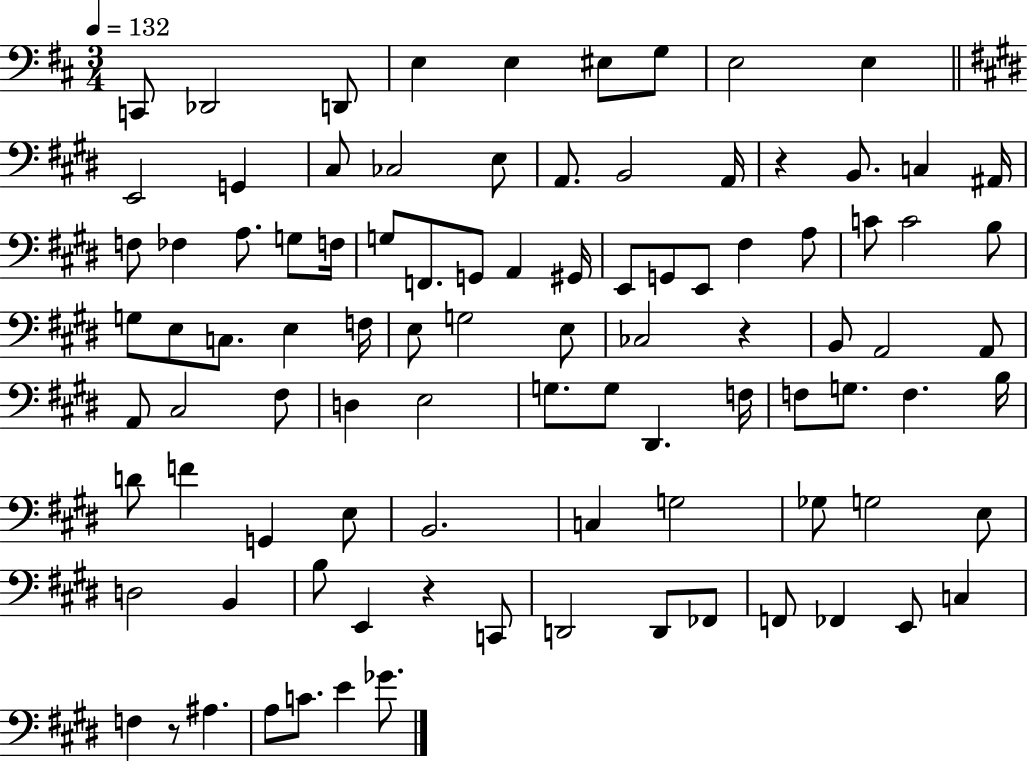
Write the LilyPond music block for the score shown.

{
  \clef bass
  \numericTimeSignature
  \time 3/4
  \key d \major
  \tempo 4 = 132
  c,8 des,2 d,8 | e4 e4 eis8 g8 | e2 e4 | \bar "||" \break \key e \major e,2 g,4 | cis8 ces2 e8 | a,8. b,2 a,16 | r4 b,8. c4 ais,16 | \break f8 fes4 a8. g8 f16 | g8 f,8. g,8 a,4 gis,16 | e,8 g,8 e,8 fis4 a8 | c'8 c'2 b8 | \break g8 e8 c8. e4 f16 | e8 g2 e8 | ces2 r4 | b,8 a,2 a,8 | \break a,8 cis2 fis8 | d4 e2 | g8. g8 dis,4. f16 | f8 g8. f4. b16 | \break d'8 f'4 g,4 e8 | b,2. | c4 g2 | ges8 g2 e8 | \break d2 b,4 | b8 e,4 r4 c,8 | d,2 d,8 fes,8 | f,8 fes,4 e,8 c4 | \break f4 r8 ais4. | a8 c'8. e'4 ges'8. | \bar "|."
}